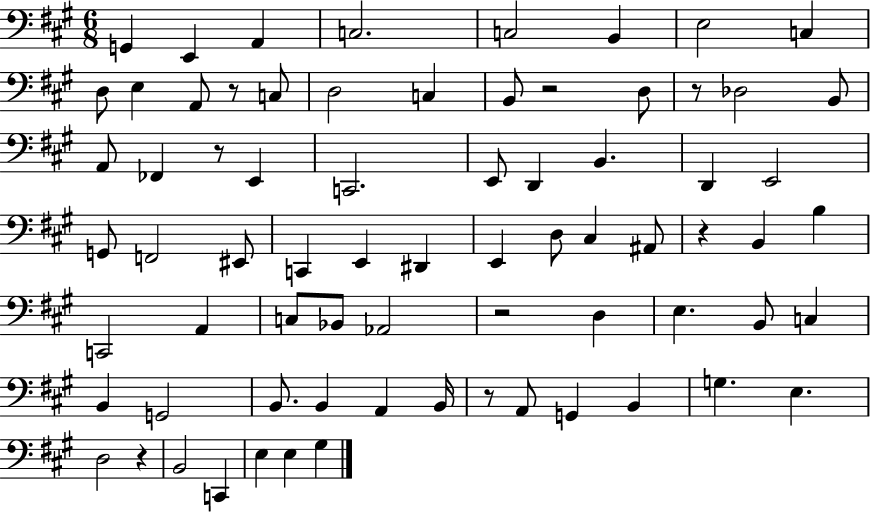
X:1
T:
M:6/8
L:1/8
K:A clef=bass
=G,,2 E,,2 A,,2 | =C,6 | =C,4 B,,2 | E,4 =C,2 |
D, E,2 A,, z =C, | D,4 =C,2 | B,, z4 D, | z _D,4 B,, |
A,, _F,,2 z E,,2 | =C,,6 | E,, D,,2 B,,3 | D,,2 E,,4 |
=G,, =F,,4 ^E,, | =C,,2 E,,2 ^D,,2 | E,,2 D, C,2 ^A,, | z2 B,,2 B,2 |
=C,,4 A,,2 | =C, _B,, _A,,4 | z4 D,2 | E,3 B,, =C,2 |
B,,2 =G,,4 | B,,3/2 B,,2 A,,2 B,,/2 | z A,, =G,,2 B,,2 | =G,3 E,3 |
D,4 z2 | B,,4 =C,,2 | E,2 E,2 G,2 |]